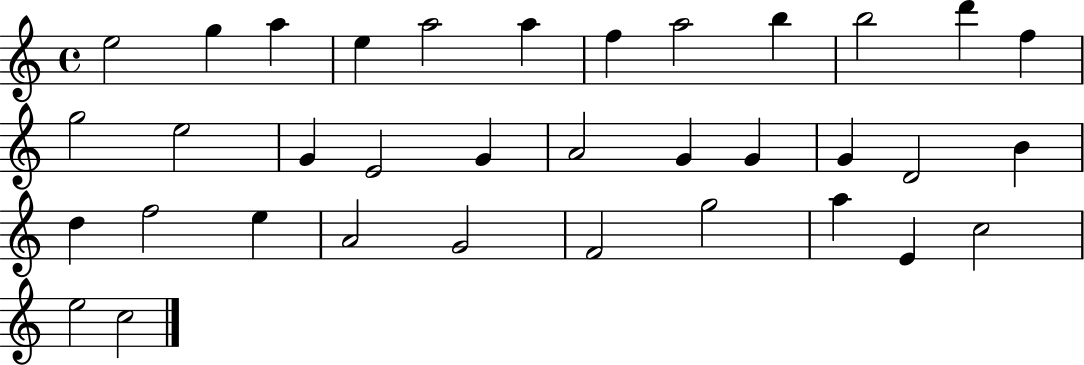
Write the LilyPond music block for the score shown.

{
  \clef treble
  \time 4/4
  \defaultTimeSignature
  \key c \major
  e''2 g''4 a''4 | e''4 a''2 a''4 | f''4 a''2 b''4 | b''2 d'''4 f''4 | \break g''2 e''2 | g'4 e'2 g'4 | a'2 g'4 g'4 | g'4 d'2 b'4 | \break d''4 f''2 e''4 | a'2 g'2 | f'2 g''2 | a''4 e'4 c''2 | \break e''2 c''2 | \bar "|."
}